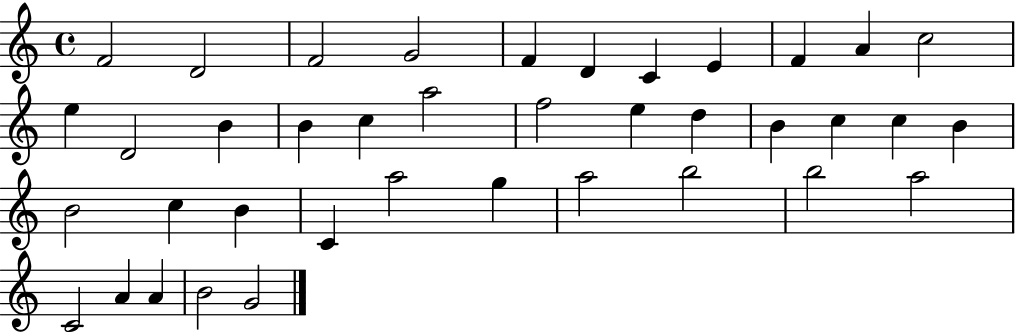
F4/h D4/h F4/h G4/h F4/q D4/q C4/q E4/q F4/q A4/q C5/h E5/q D4/h B4/q B4/q C5/q A5/h F5/h E5/q D5/q B4/q C5/q C5/q B4/q B4/h C5/q B4/q C4/q A5/h G5/q A5/h B5/h B5/h A5/h C4/h A4/q A4/q B4/h G4/h